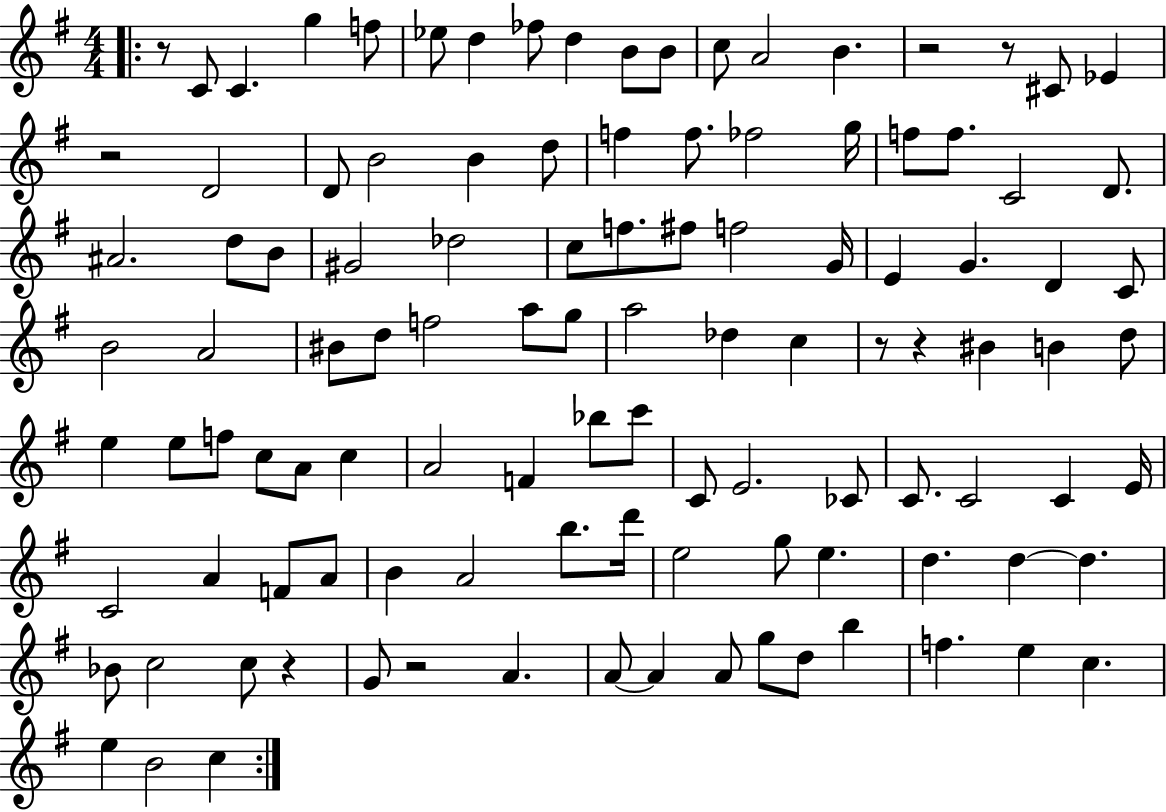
X:1
T:
M:4/4
L:1/8
K:G
|: z C C3 g2 =f | _e d2 _f d2 B B | c A4 B3 | z4 z ^C _E2 |
z4 D4 | D B4 B2 d | =f2 =f3/2 _f4 g/2 | =f =f3/2 C4 D3/2 |
^A6 d B | ^G4 _d4 | c =f3/2 ^f =f4 G/2 | E2 G3 D2 C |
B4 A4 | ^B d =f4 a g | a4 _d2 c2 | z z2 ^B2 =B2 d |
e2 e =f c A c2 | A4 =F2 _b c' | C E6 _C | C3/2 C4 C2 E/2 |
C4 A2 =F A | B2 A4 b3/2 d'/2 | e4 g e3 | d3 d2- d3 |
_B c4 c z2 | G z4 A3 | A- A2 A g d b2 | =f3 e2 c3 |
e2 B4 c2 :|